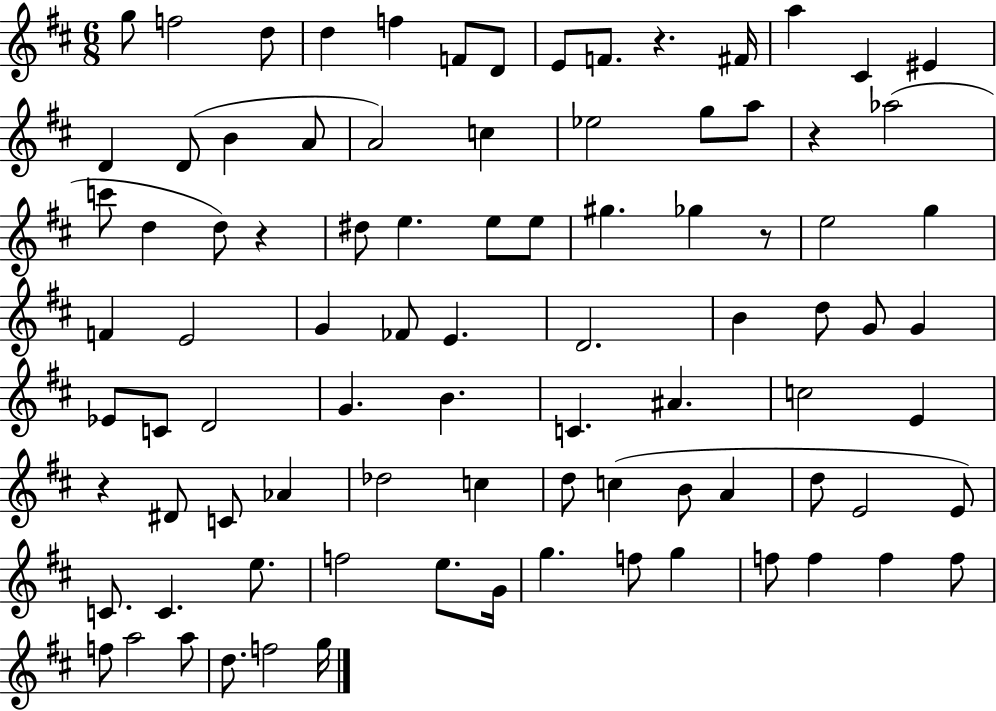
G5/e F5/h D5/e D5/q F5/q F4/e D4/e E4/e F4/e. R/q. F#4/s A5/q C#4/q E#4/q D4/q D4/e B4/q A4/e A4/h C5/q Eb5/h G5/e A5/e R/q Ab5/h C6/e D5/q D5/e R/q D#5/e E5/q. E5/e E5/e G#5/q. Gb5/q R/e E5/h G5/q F4/q E4/h G4/q Fb4/e E4/q. D4/h. B4/q D5/e G4/e G4/q Eb4/e C4/e D4/h G4/q. B4/q. C4/q. A#4/q. C5/h E4/q R/q D#4/e C4/e Ab4/q Db5/h C5/q D5/e C5/q B4/e A4/q D5/e E4/h E4/e C4/e. C4/q. E5/e. F5/h E5/e. G4/s G5/q. F5/e G5/q F5/e F5/q F5/q F5/e F5/e A5/h A5/e D5/e. F5/h G5/s